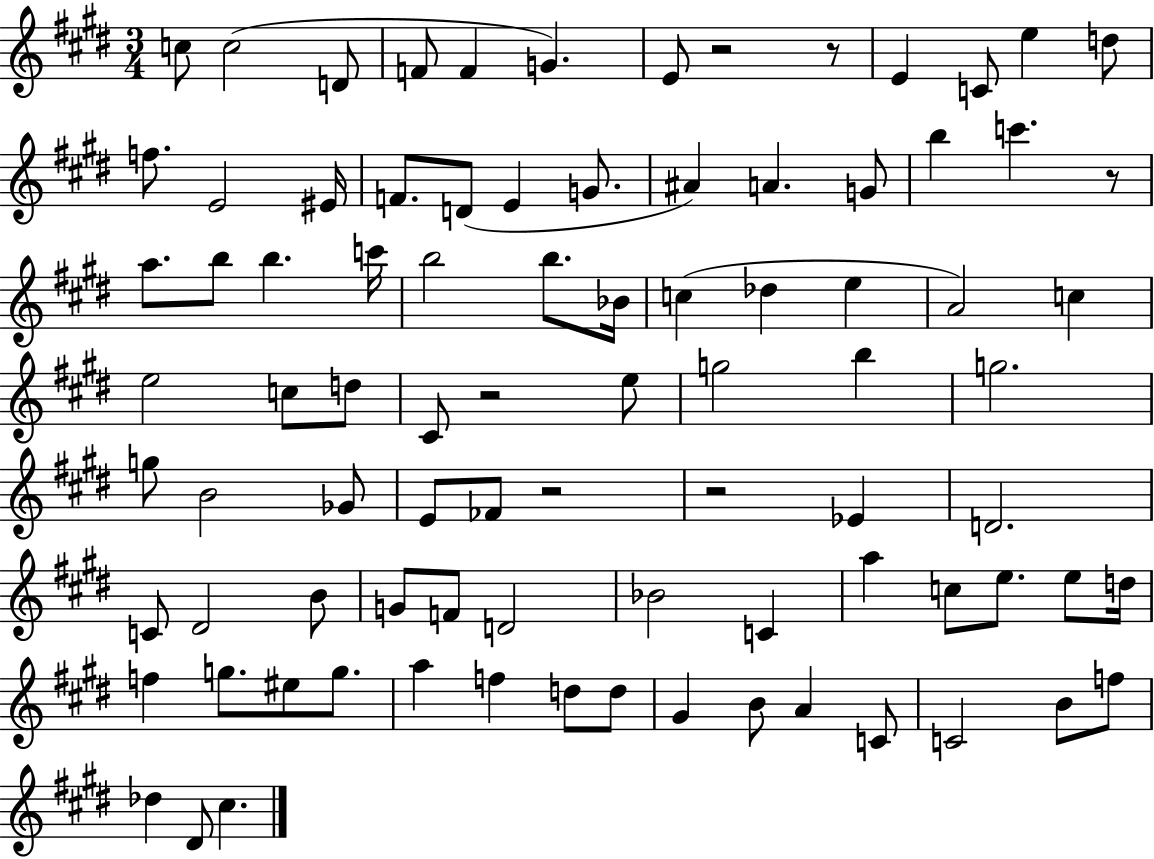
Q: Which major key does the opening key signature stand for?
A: E major